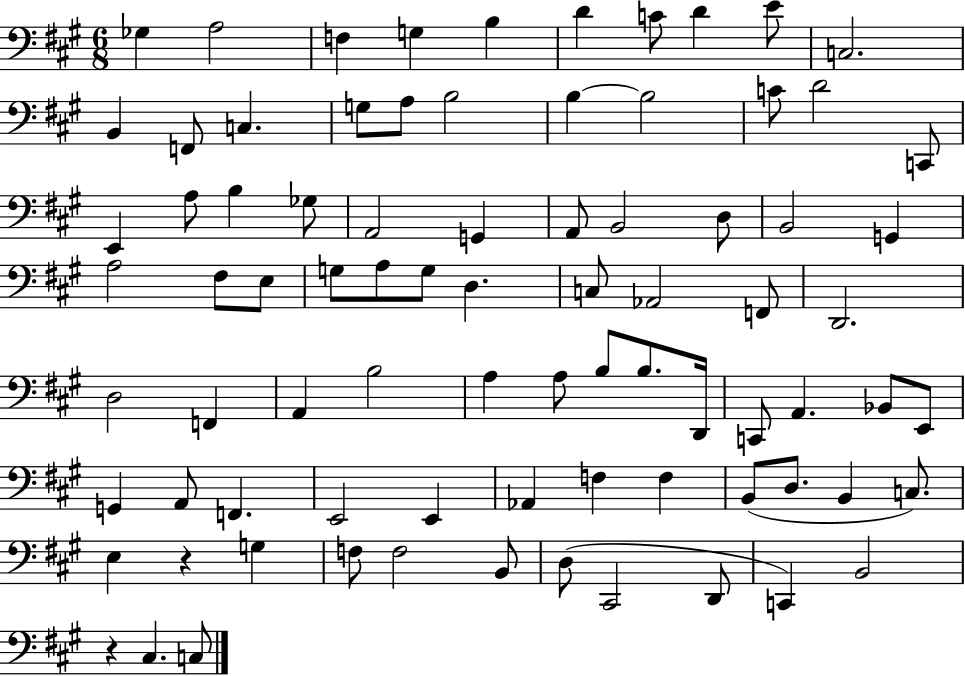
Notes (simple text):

Gb3/q A3/h F3/q G3/q B3/q D4/q C4/e D4/q E4/e C3/h. B2/q F2/e C3/q. G3/e A3/e B3/h B3/q B3/h C4/e D4/h C2/e E2/q A3/e B3/q Gb3/e A2/h G2/q A2/e B2/h D3/e B2/h G2/q A3/h F#3/e E3/e G3/e A3/e G3/e D3/q. C3/e Ab2/h F2/e D2/h. D3/h F2/q A2/q B3/h A3/q A3/e B3/e B3/e. D2/s C2/e A2/q. Bb2/e E2/e G2/q A2/e F2/q. E2/h E2/q Ab2/q F3/q F3/q B2/e D3/e. B2/q C3/e. E3/q R/q G3/q F3/e F3/h B2/e D3/e C#2/h D2/e C2/q B2/h R/q C#3/q. C3/e